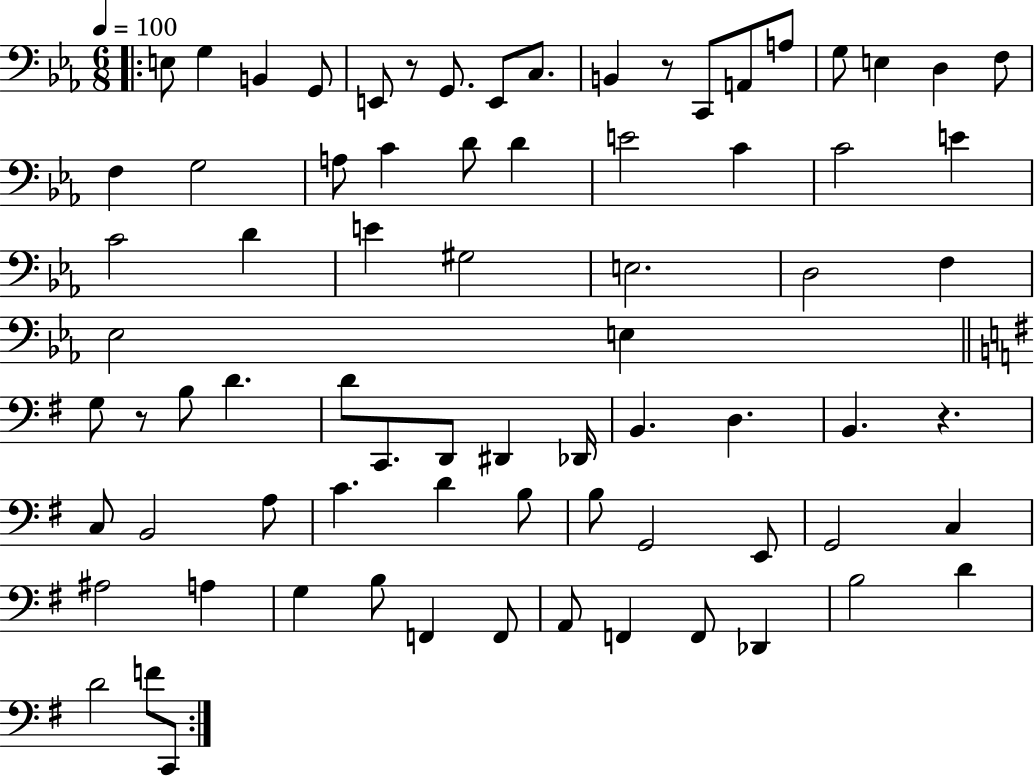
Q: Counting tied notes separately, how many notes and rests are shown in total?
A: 76